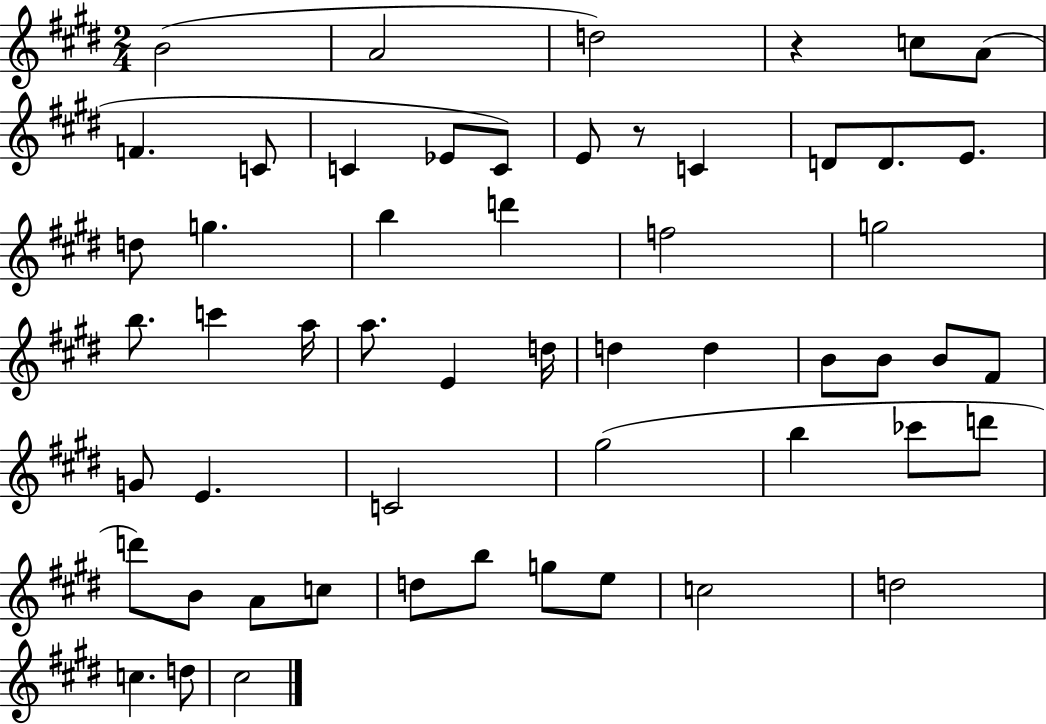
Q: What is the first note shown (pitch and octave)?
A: B4